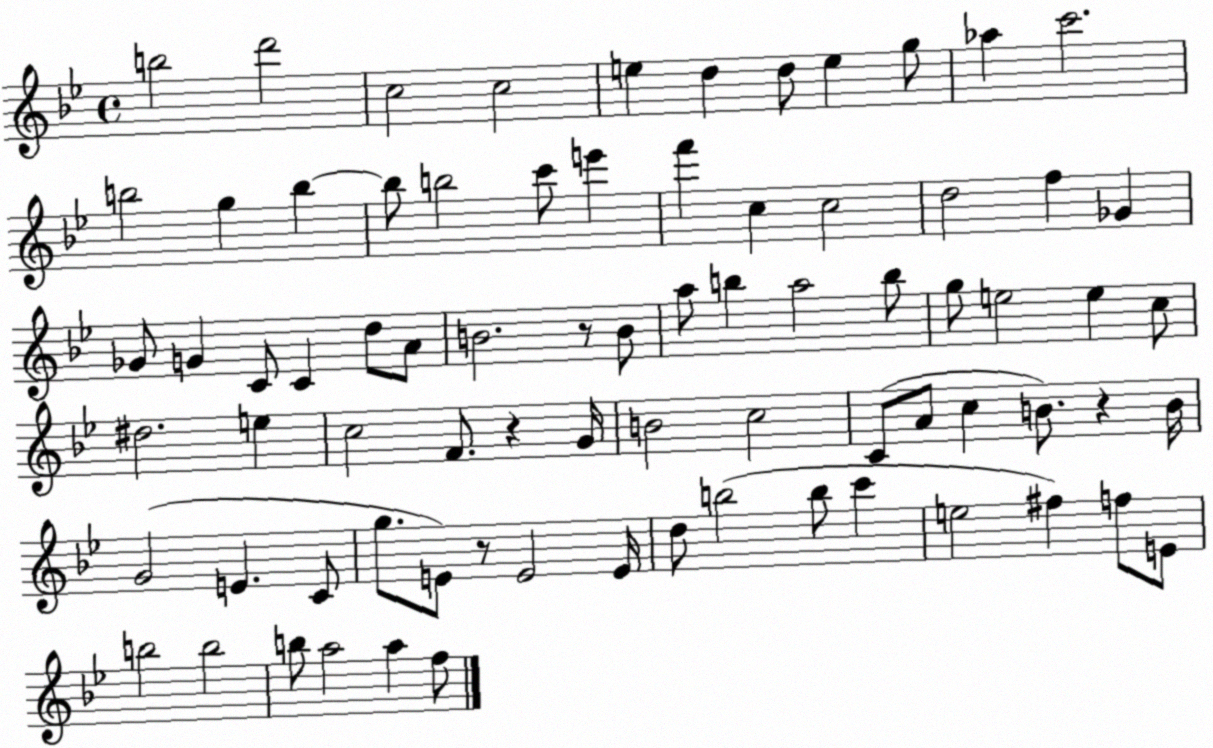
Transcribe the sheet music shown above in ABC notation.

X:1
T:
M:C
L:1/8
K:Bb
=b4 d'4 | c4 c4 | =e2 d2 d =e2 g | _a2 c'6 |
=b4 g2 =b2- | =b =b4 c' =e'2 | f'2 c2 c4 | d4 f2 _G2 |
_G =G2 C C2 d A | =B6 z =B | a =b2 a4 =b | g =e4 =e2 c |
^d6 =e2 | c4 F3/2 z2 G/2 | =B4 c4 | (C A c2 =B3/2) z2 =B/2 |
(G4 =E3 C | g3/2 =E) z =E4 =E/2 | d (=b4 =b c'2 | =e4 ^f2) =f =E |
=b4 =b4 | =b a4 a2 f |]